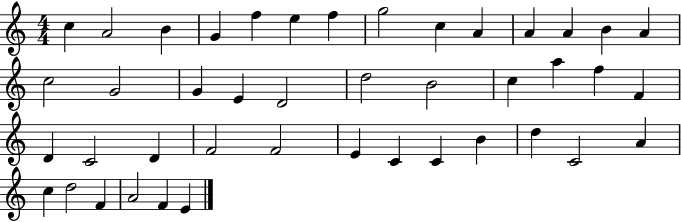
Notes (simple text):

C5/q A4/h B4/q G4/q F5/q E5/q F5/q G5/h C5/q A4/q A4/q A4/q B4/q A4/q C5/h G4/h G4/q E4/q D4/h D5/h B4/h C5/q A5/q F5/q F4/q D4/q C4/h D4/q F4/h F4/h E4/q C4/q C4/q B4/q D5/q C4/h A4/q C5/q D5/h F4/q A4/h F4/q E4/q